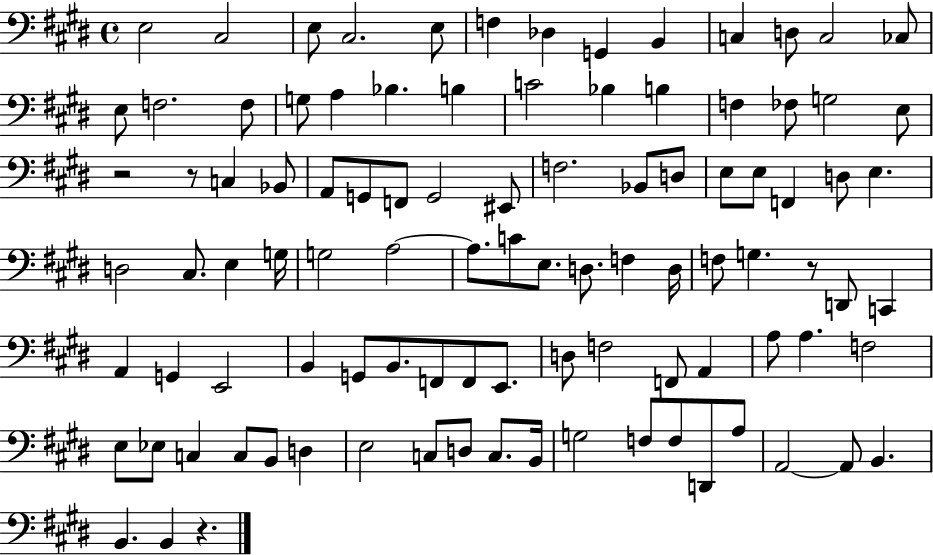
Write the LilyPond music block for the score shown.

{
  \clef bass
  \time 4/4
  \defaultTimeSignature
  \key e \major
  e2 cis2 | e8 cis2. e8 | f4 des4 g,4 b,4 | c4 d8 c2 ces8 | \break e8 f2. f8 | g8 a4 bes4. b4 | c'2 bes4 b4 | f4 fes8 g2 e8 | \break r2 r8 c4 bes,8 | a,8 g,8 f,8 g,2 eis,8 | f2. bes,8 d8 | e8 e8 f,4 d8 e4. | \break d2 cis8. e4 g16 | g2 a2~ | a8. c'8 e8. d8. f4 d16 | f8 g4. r8 d,8 c,4 | \break a,4 g,4 e,2 | b,4 g,8 b,8. f,8 f,8 e,8. | d8 f2 f,8 a,4 | a8 a4. f2 | \break e8 ees8 c4 c8 b,8 d4 | e2 c8 d8 c8. b,16 | g2 f8 f8 d,8 a8 | a,2~ a,8 b,4. | \break b,4. b,4 r4. | \bar "|."
}